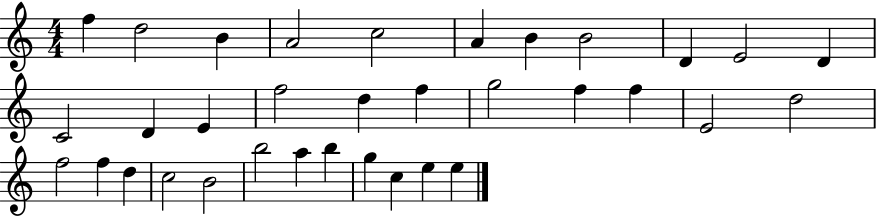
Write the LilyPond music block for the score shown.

{
  \clef treble
  \numericTimeSignature
  \time 4/4
  \key c \major
  f''4 d''2 b'4 | a'2 c''2 | a'4 b'4 b'2 | d'4 e'2 d'4 | \break c'2 d'4 e'4 | f''2 d''4 f''4 | g''2 f''4 f''4 | e'2 d''2 | \break f''2 f''4 d''4 | c''2 b'2 | b''2 a''4 b''4 | g''4 c''4 e''4 e''4 | \break \bar "|."
}